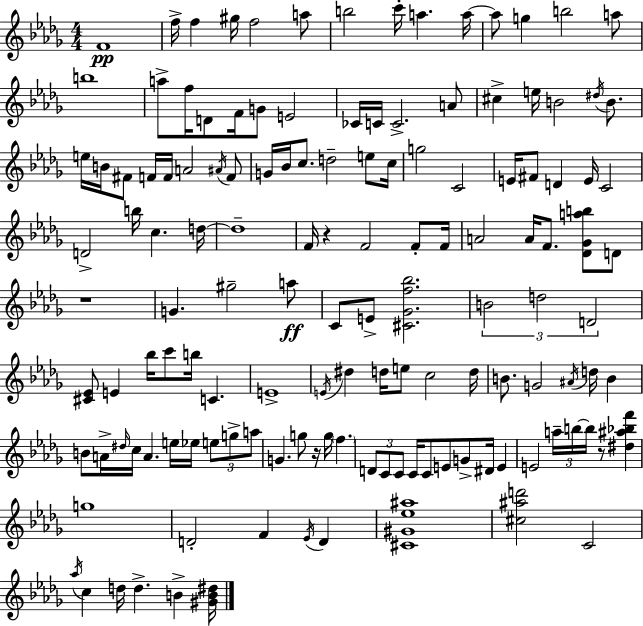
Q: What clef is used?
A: treble